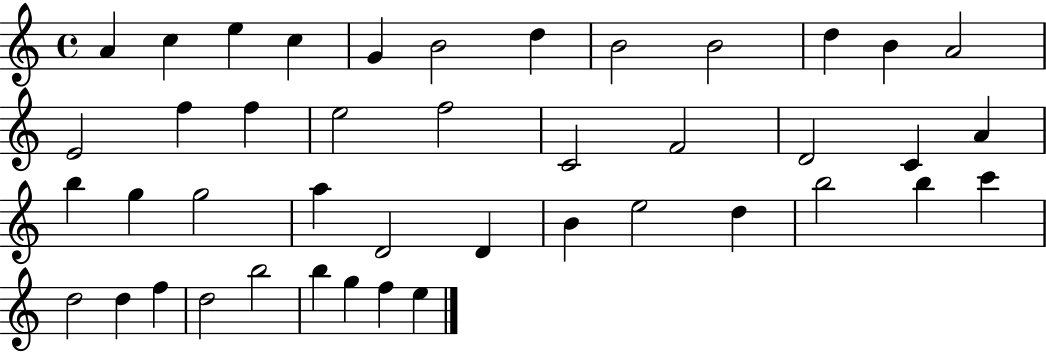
X:1
T:
M:C
L:1/8
K:C
A2 c2 e2 c2 | G2 B4 d2 | B4 B4 | d2 B2 A4 |
E4 f2 f2 | e4 f4 | C4 F4 | D4 C2 A2 |
b2 g2 g4 | a2 D4 D2 | B2 e4 d2 | b4 b2 c'2 |
d4 d2 f2 | d4 b4 | b2 g2 f2 e2 |]